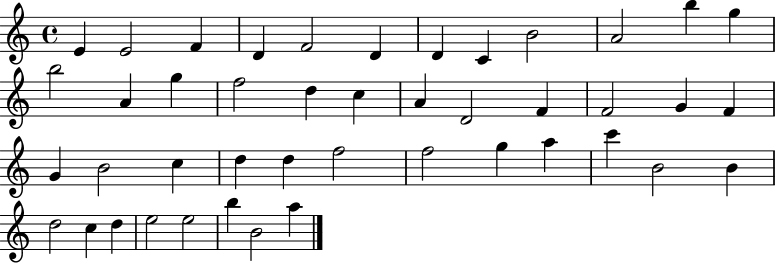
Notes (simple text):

E4/q E4/h F4/q D4/q F4/h D4/q D4/q C4/q B4/h A4/h B5/q G5/q B5/h A4/q G5/q F5/h D5/q C5/q A4/q D4/h F4/q F4/h G4/q F4/q G4/q B4/h C5/q D5/q D5/q F5/h F5/h G5/q A5/q C6/q B4/h B4/q D5/h C5/q D5/q E5/h E5/h B5/q B4/h A5/q